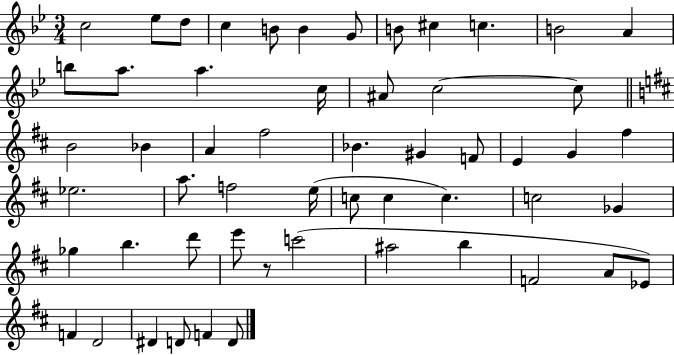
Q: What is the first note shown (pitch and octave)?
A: C5